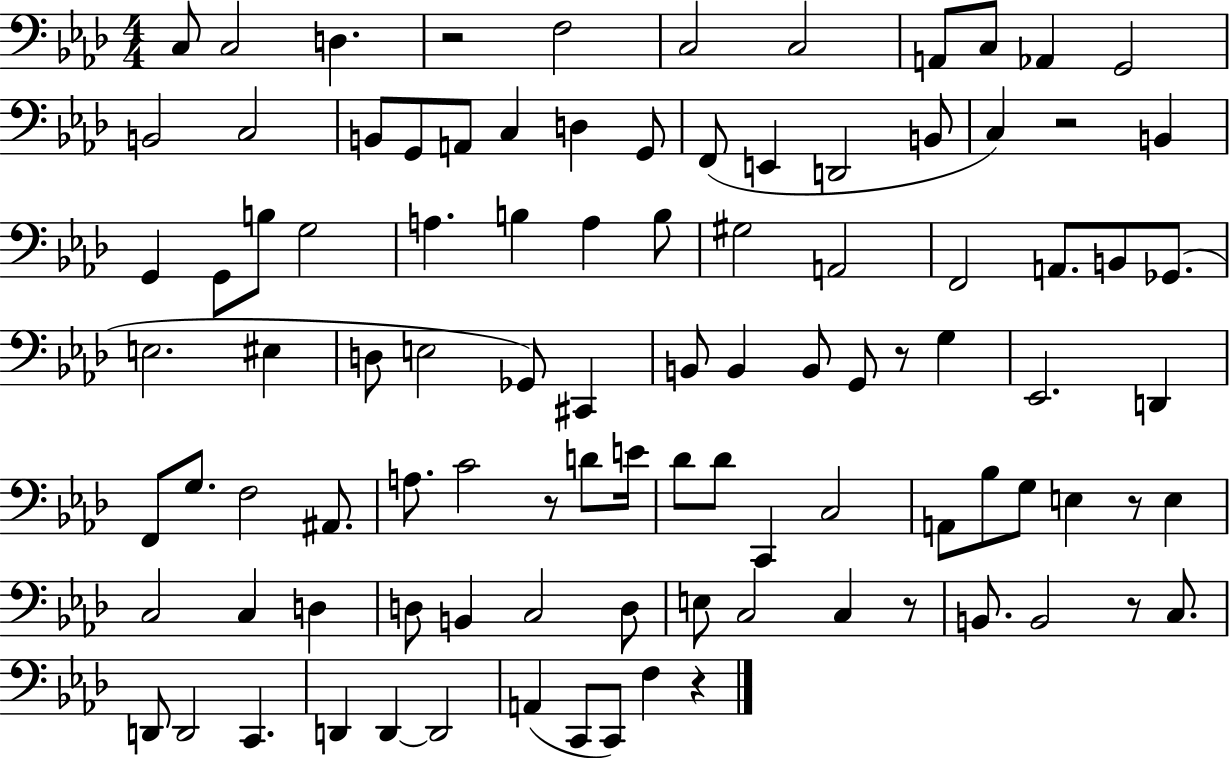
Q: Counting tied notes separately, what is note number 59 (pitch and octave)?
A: E4